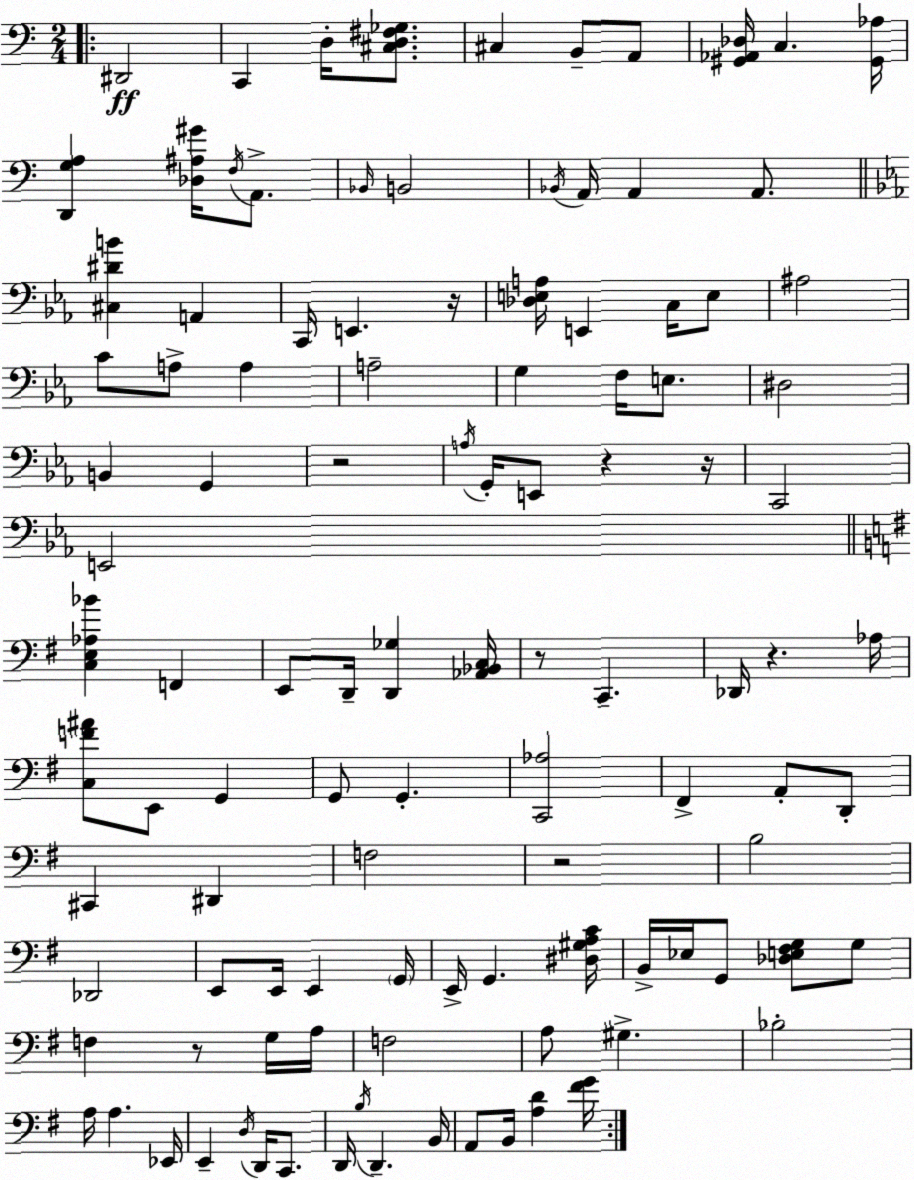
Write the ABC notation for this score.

X:1
T:
M:2/4
L:1/8
K:C clef=bass
|: !ff!^D,,4 | C,,2 .D,/2 [^C,D,^F,_G,]3/2 | ^C,2 !tenuto!B,, A,, | [^G,,_A,,_D,]/2 C,3 [^G,,_A,]/2 |
[D,,G,A,]2 [_D,^A,^G]/2 {/F,/2} !accent!=A,,3/2 | {_B,,/2} =B,,4 | {/_B,,/2} A,,/2 A,,2 A,,3/2 ||
K:Eb clef=bass
[^C,^D=B]2 =A,,2 | C,,/2 =E,,3 z/2 | [_D,=E,=A,]/2 =E,,2 C,/2 =E, | ^A,4 |
C !accent!=A, =A,2 | !tenuto!=A,4 | G,2 F,/2 =E,3/2 | ^D,4 |
=B,,2 G,,2 | z4 | {/=A,/2} .G,,/2 =E,, z2 z/2 | C,,4 |
=E,,4 ||
K:Em clef=bass
[C,E,_A,_B]2 =F,,2 | E,, !tenuto!D,,/2 [D,,_G,]2 [_A,,_B,,C,]/2 | z !tenuto!C,,3 | _D,,/2 z3 _A,/2 |
[C,=F^A] E,, G,,2 | G,, .G,,3 | [C,,_A,]4 | !accent!F,,2 .A,, .D,, |
^C,,2 ^D,,2 | =F,4 | z4 | B,4 |
_D,,4 | E,, E,,/2 E,,2 G,,/2 | !accent!E,,/2 G,,3 [^D,^G,A,C]/2 | !accent!B,,/2 _E,/2 G,, [_D,=E,F,G,] G, |
=F,2 z G,/2 A,/2 | =F,4 | A, !accent!^G,3 | ._B,4 |
A,/2 A,3 _E,,/2 | !tenuto!E,,2 {/D,/2} D,,/2 C,,3/2 | D,,/2 {/B,/2} !tenuto!D,,3 B,,/2 | A,, B,,/2 [A,D]2 [FG]/2 :|